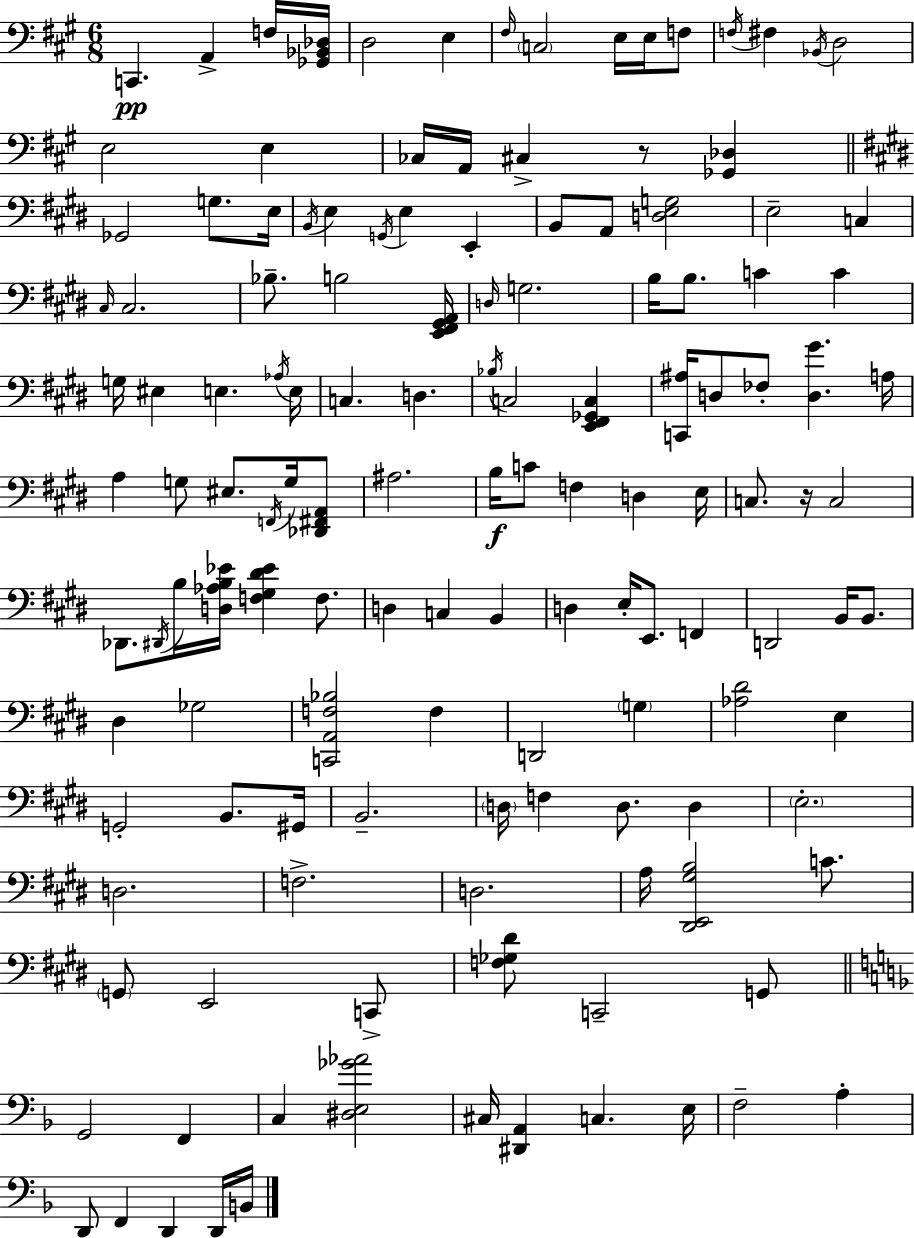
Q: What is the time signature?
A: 6/8